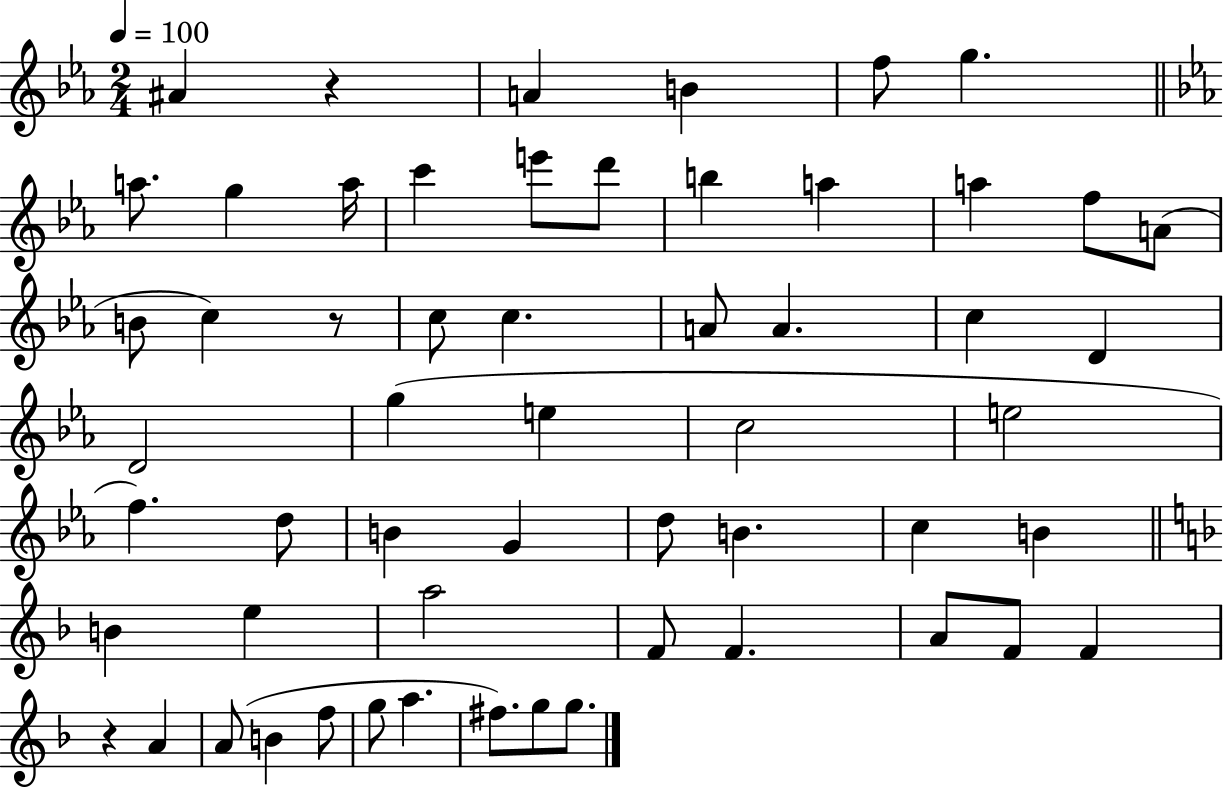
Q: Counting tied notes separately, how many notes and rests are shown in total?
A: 57